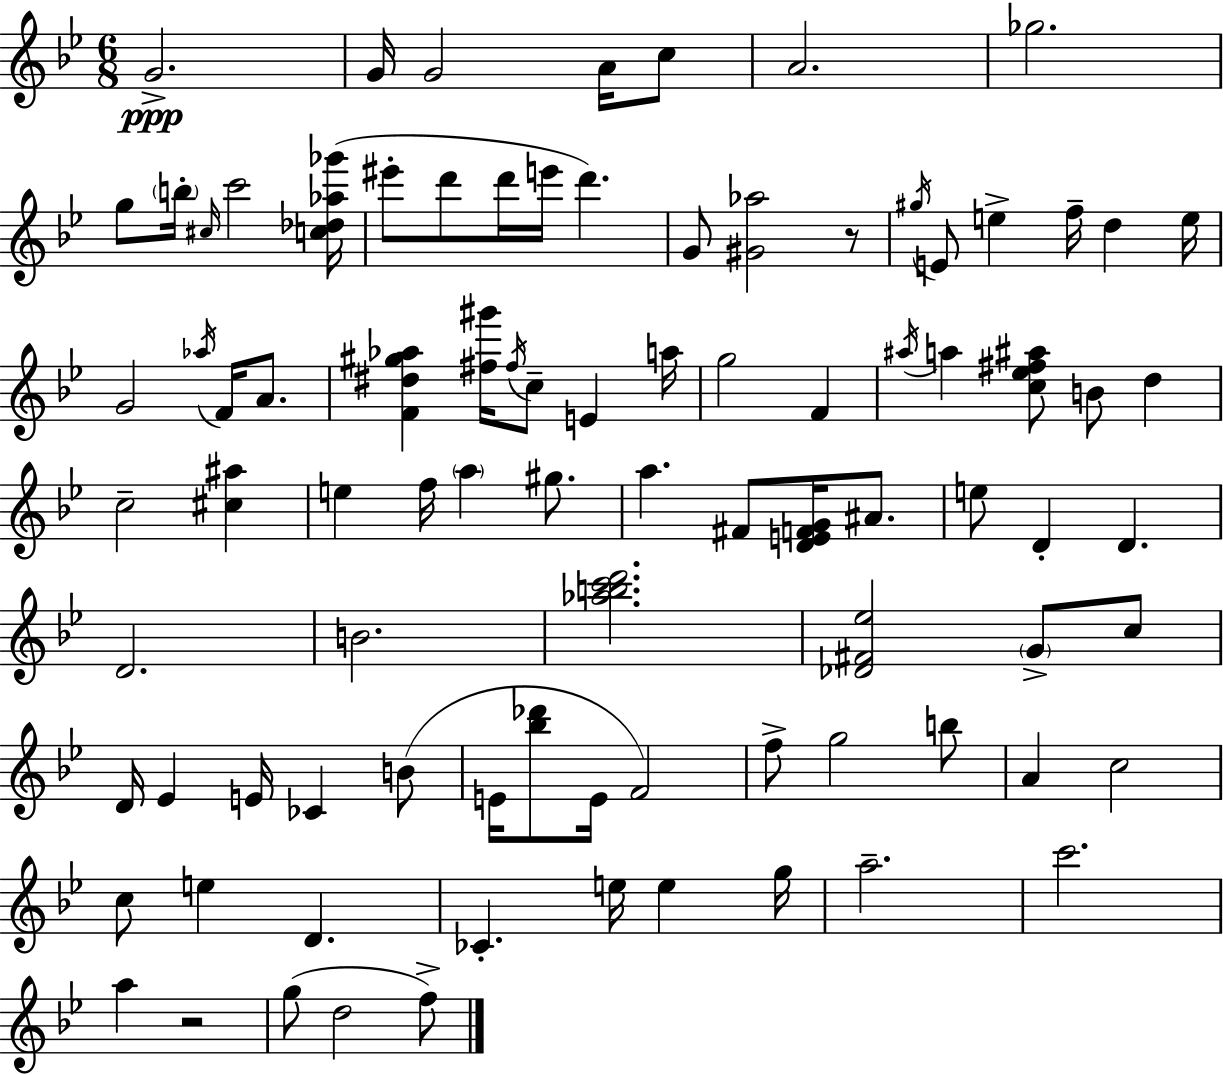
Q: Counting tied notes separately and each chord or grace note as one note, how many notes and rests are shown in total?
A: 90